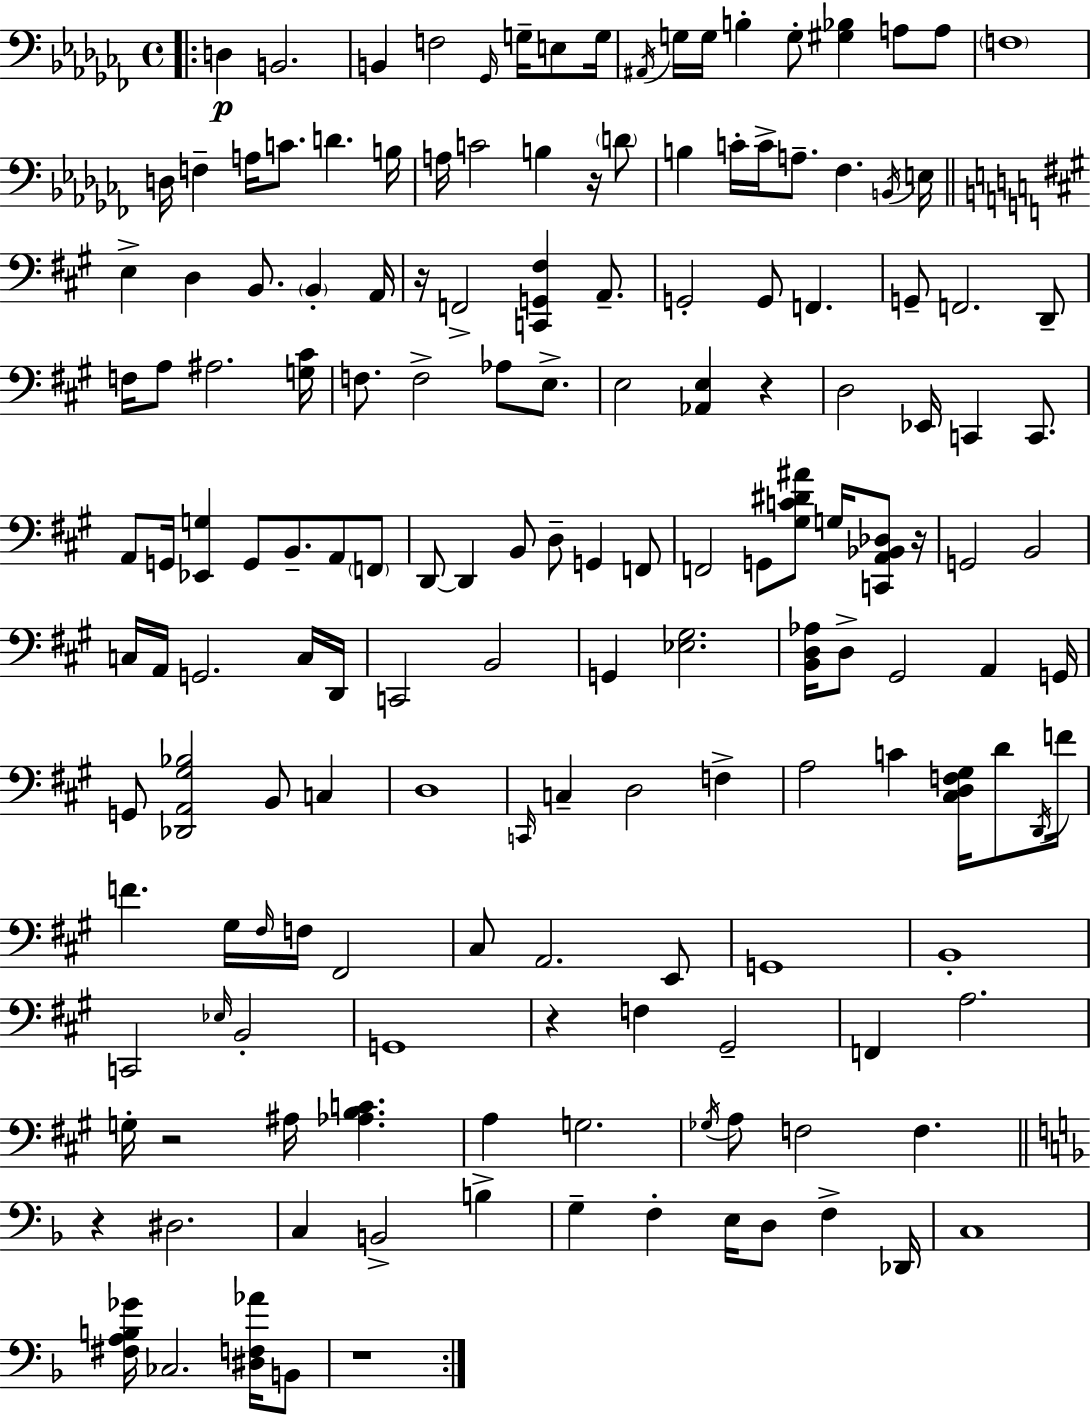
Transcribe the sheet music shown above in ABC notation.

X:1
T:
M:C
L:1/8
K:Abm clef=bass
|: !p!=D,2 =B,,6 | =B,,2 =F,4 {G,,/2} !tenuto!=G,/2 =E, =G,/2 | {/^A,,/2} =G,/2 =G,/2 .=B,2 .=G, [^G,_B,]2 =A, =A, | =F,8 |
=D,/2 !tenuto!=F,2 =A,/2 =C3/2 =D3 =B,/2 | =A,/2 =C4 =B,2 z/2 =D | =B,2 .=C/2 !accent!=C/2 !tenuto!=A,3/2 F,3 {/=B,,/2} =E,/2 ||
K:A clef=bass
!accent!E,2 D,2 B,,3/2 .B,,2 A,,/2 | z/2 !accent!=F,,4 [=C,,=G,,^F,]2 !tenuto!A,,3/2 | .=G,,4 =G,, =F,,3 | !tenuto!=G,, =F,,6 !tenuto!D,, |
=F,/2 A, ^A,6 [=G,C]/2 | =F,3/2 !accent!=F,4 _A, !accent!E,3/2 | E,4 [_A,,E,]2 z2 | D,4 _E,,/2 =C,,2 =C,,3/2 |
A,, =G,,/2 [_E,,=G,]2 =G,, !tenuto!B,,3/2 A,, =F,, | D,,- D,,2 B,, !tenuto!D, =G,,2 =F,, | =F,,4 =G,, [^G,=C^D^A] =G,/2 [=C,,=A,,_B,,_D,] z/2 | =G,,4 B,,4 |
=C,/2 A,,/2 =G,,6 =C,/2 D,,/2 | =C,,4 B,,4 | =G,,2 [_E,^G,]6 | [B,,D,_A,]/2 !accent!D, G,,4 =A,,2 =G,,/2 |
=G,, [_D,,A,,^G,_B,]4 =B,, =C,2 | D,8 | {=C,,/2} !tenuto!=C,2 D,4 !accent!=F,2 | A,4 =C2 [^C,D,=F,G,]/2 D {/D,,/2} =F/2 |
=F3 G,/2 {^F,/2} =F,/2 ^F,,4 | C, A,,6 E,, | =G,,8 | .B,,8 |
=C,,4 {_E,/2} .B,,4 | =G,,8 | z2 =F,2 !tenuto!G,,4 | =F,,2 A,6 |
.=G,/2 z4 ^A,/2 [_A,B,=C]3 | A,2 =G,6 | {/_G,/2} A, =F,4 =F,3 ||
K:F clef=bass
z2 ^D,6 | C,2 !accent!=B,,4 !accent!=B,2 | !tenuto!G,2 .F,2 E,/2 D, !accent!F,2 _D,,/2 | C,8 |
[^F,A,=B,_G]/2 _C,6 [^D,=F,_A]/2 =B,, | z8 :|